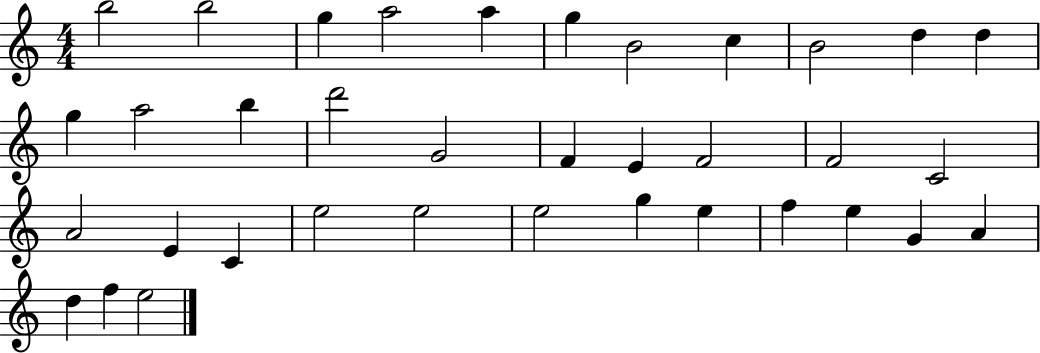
B5/h B5/h G5/q A5/h A5/q G5/q B4/h C5/q B4/h D5/q D5/q G5/q A5/h B5/q D6/h G4/h F4/q E4/q F4/h F4/h C4/h A4/h E4/q C4/q E5/h E5/h E5/h G5/q E5/q F5/q E5/q G4/q A4/q D5/q F5/q E5/h